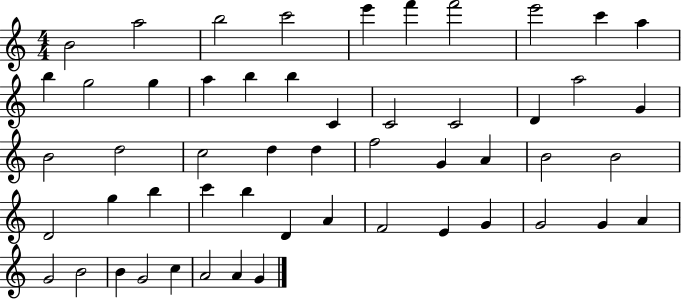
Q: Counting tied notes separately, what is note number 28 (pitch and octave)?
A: F5